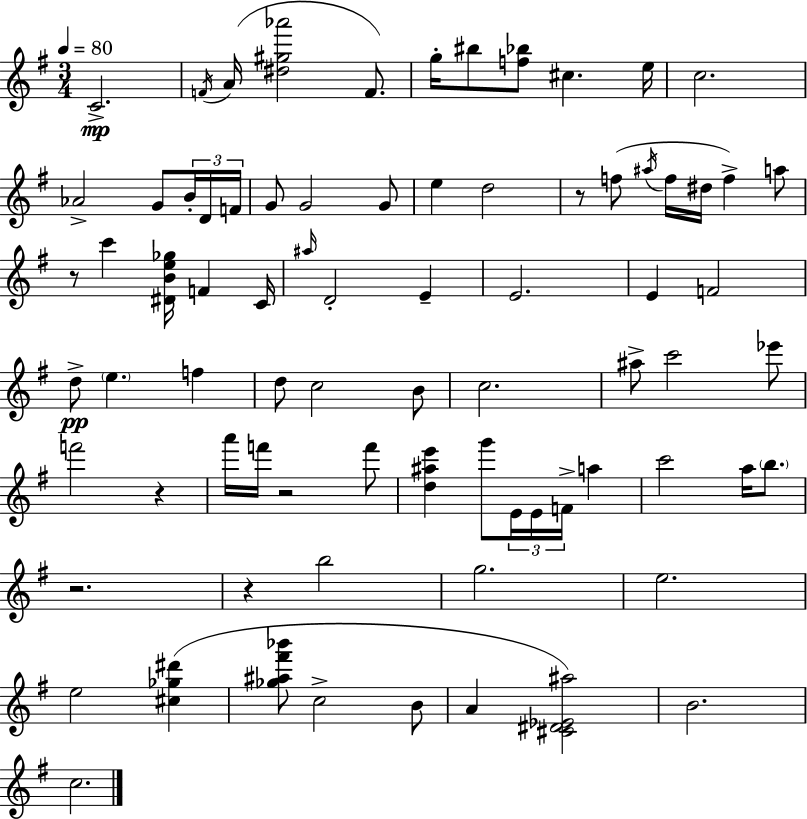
{
  \clef treble
  \numericTimeSignature
  \time 3/4
  \key g \major
  \tempo 4 = 80
  c'2.->\mp | \acciaccatura { f'16 } a'16( <dis'' gis'' aes'''>2 f'8.) | g''16-. bis''8 <f'' bes''>8 cis''4. e''16 | c''2. | \break aes'2-> g'8 \tuplet 3/2 { b'16-. d'16 f'16 } | g'8 g'2 g'8 | e''4 d''2 | r8 f''8( \acciaccatura { ais''16 } f''16 dis''16 f''4->) a''8 | \break r8 c'''4 <dis' b' e'' ges''>16 f'4 c'16 | \grace { ais''16 } d'2-. e'4-- | e'2. | e'4 f'2 | \break d''8->\pp \parenthesize e''4. f''4 | d''8 c''2 b'8 | c''2. | ais''8-> c'''2 ees'''8 | \break f'''2 r4 | a'''16 f'''16 r2 f'''8 | <d'' ais'' e'''>4 g'''8 \tuplet 3/2 { e'16 e'16 f'16-> } a''4 | c'''2 a''16 \parenthesize b''8. | \break r2. | r4 b''2 | g''2. | e''2. | \break e''2 <cis'' ges'' dis'''>4( | <ges'' ais'' fis''' bes'''>8 c''2-> b'8 | a'4 <cis' dis' ees' ais''>2) | b'2. | \break c''2. | \bar "|."
}